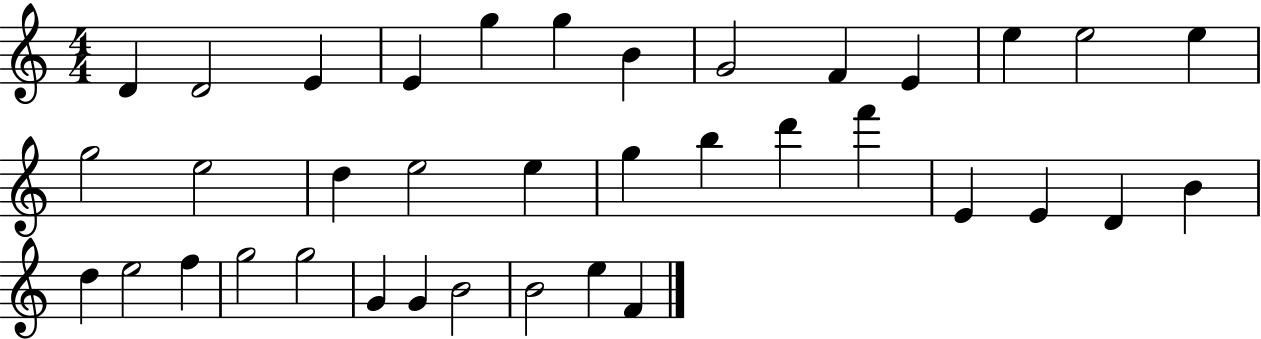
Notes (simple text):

D4/q D4/h E4/q E4/q G5/q G5/q B4/q G4/h F4/q E4/q E5/q E5/h E5/q G5/h E5/h D5/q E5/h E5/q G5/q B5/q D6/q F6/q E4/q E4/q D4/q B4/q D5/q E5/h F5/q G5/h G5/h G4/q G4/q B4/h B4/h E5/q F4/q